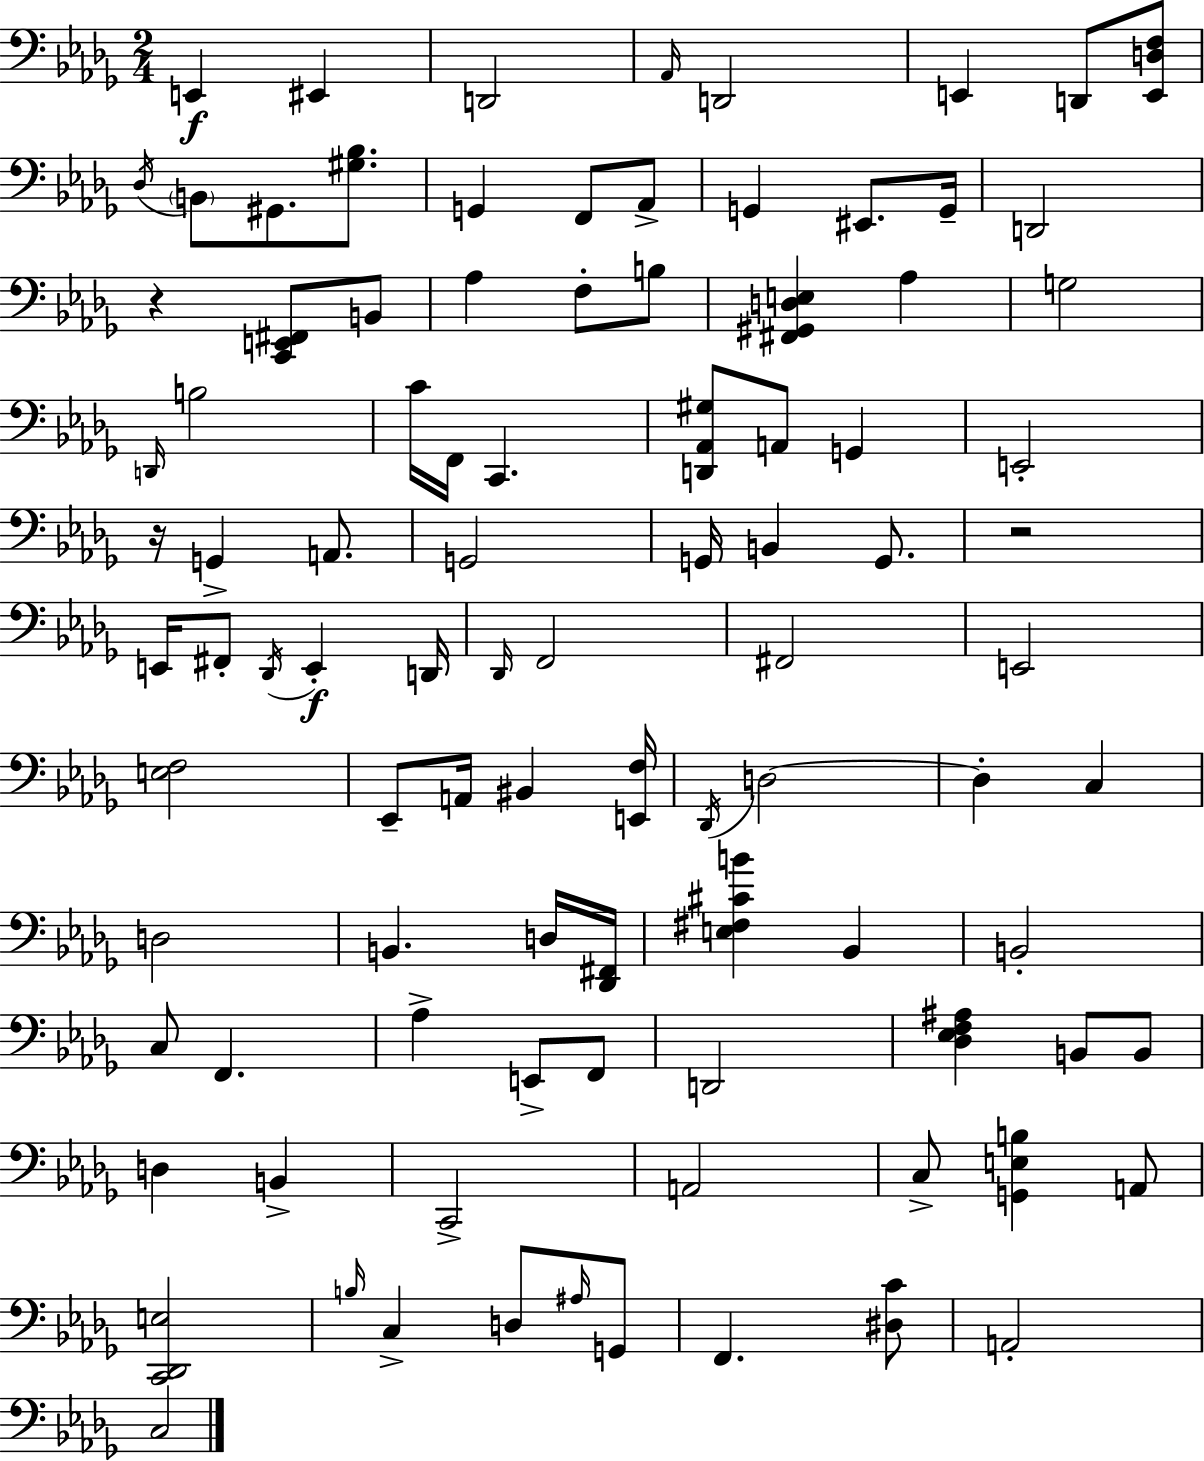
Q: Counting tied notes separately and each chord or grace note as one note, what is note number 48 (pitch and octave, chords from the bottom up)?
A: Db2